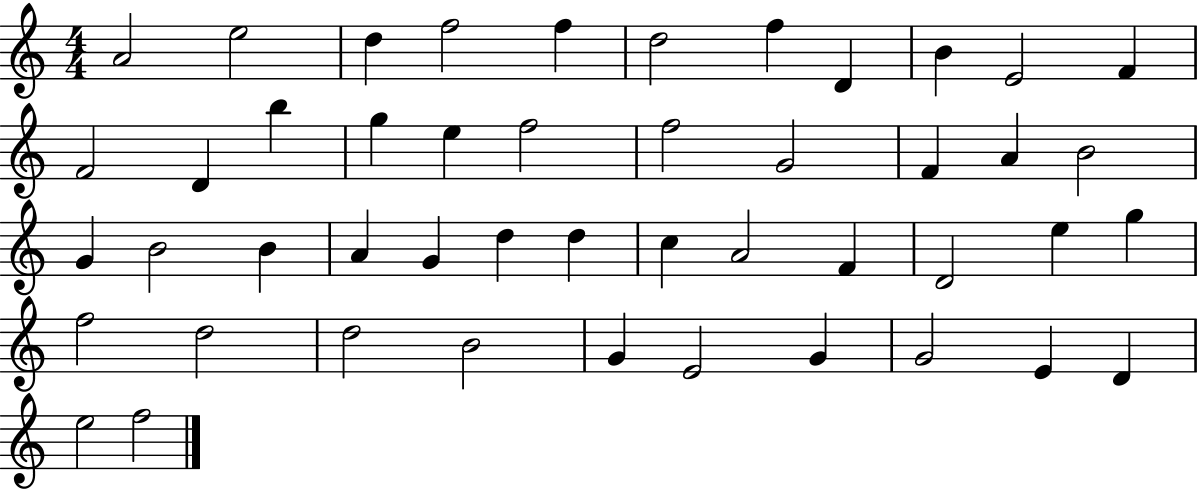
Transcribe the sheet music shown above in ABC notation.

X:1
T:
M:4/4
L:1/8
K:C
A4 e4 | d2 f4 f2 | d4 f2 D2 | B2 E4 F2 |
F4 D2 b2 | g2 e2 f4 | f4 G4 | F2 A2 B4 |
G2 B4 B2 | A2 G2 d2 d2 | c2 A4 F2 | D4 e2 g2 |
f4 d4 | d4 B4 | G2 E4 G2 | G4 E2 D2 |
e4 f4 |]